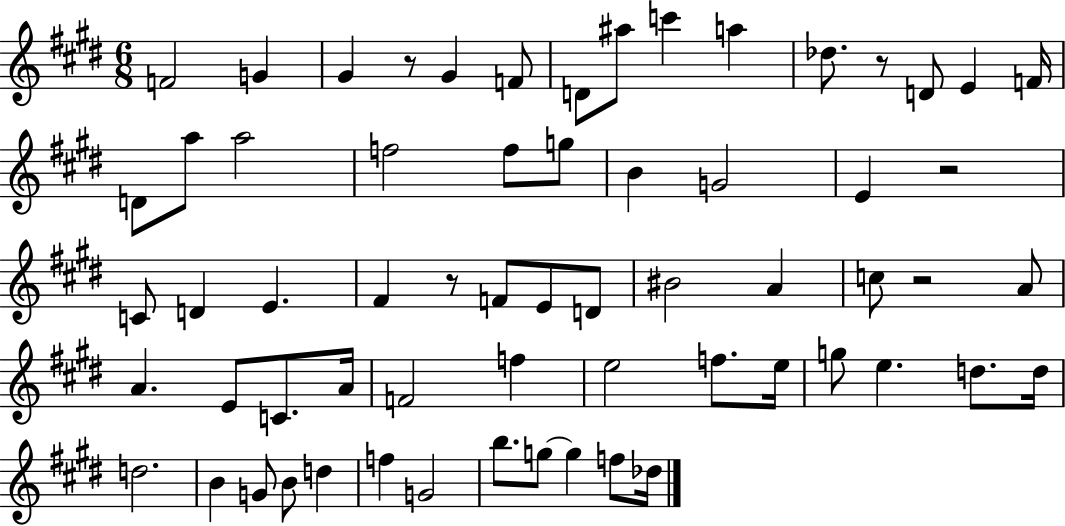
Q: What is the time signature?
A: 6/8